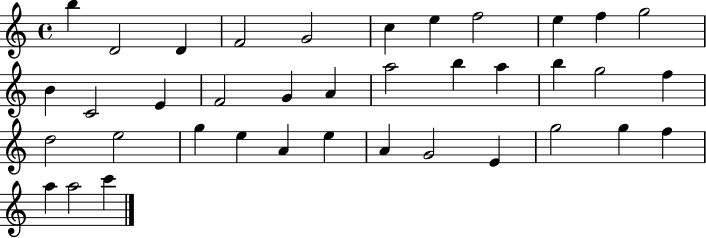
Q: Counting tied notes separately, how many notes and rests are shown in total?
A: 38